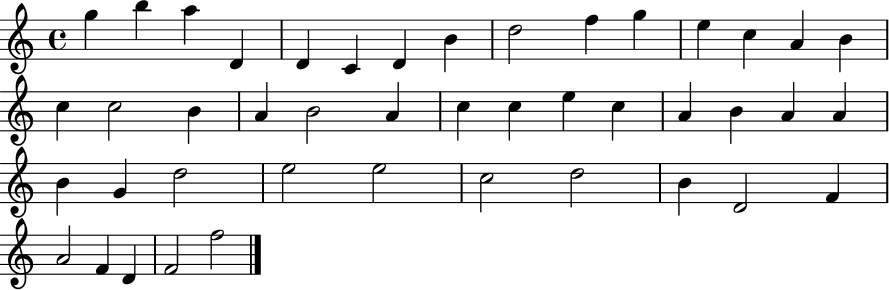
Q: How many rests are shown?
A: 0